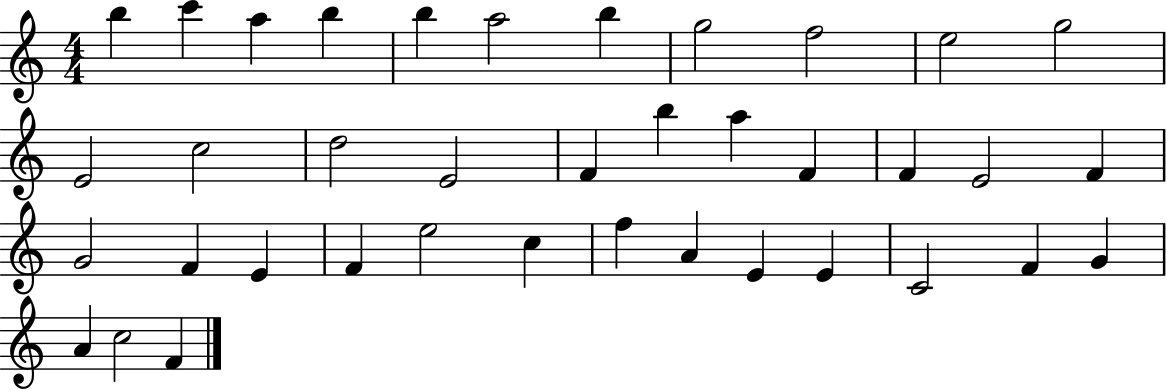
{
  \clef treble
  \numericTimeSignature
  \time 4/4
  \key c \major
  b''4 c'''4 a''4 b''4 | b''4 a''2 b''4 | g''2 f''2 | e''2 g''2 | \break e'2 c''2 | d''2 e'2 | f'4 b''4 a''4 f'4 | f'4 e'2 f'4 | \break g'2 f'4 e'4 | f'4 e''2 c''4 | f''4 a'4 e'4 e'4 | c'2 f'4 g'4 | \break a'4 c''2 f'4 | \bar "|."
}